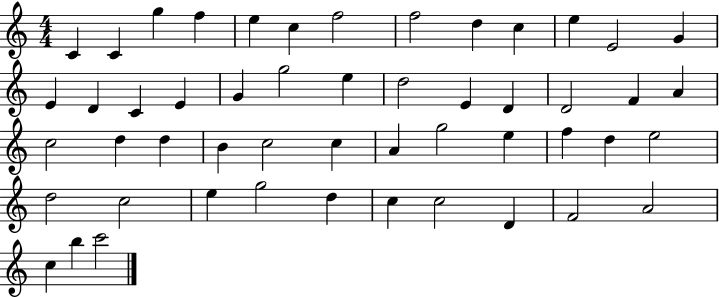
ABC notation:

X:1
T:
M:4/4
L:1/8
K:C
C2 C2 g2 f2 | e2 c2 f4 | f4 d2 c2 | e2 E4 G2 |
E2 D2 C2 E2 | G2 g4 e2 | d4 E2 D2 | D4 F2 A2 |
c4 d2 d2 | B2 c4 c2 | A2 g4 e2 | f2 d2 e4 |
d4 c4 | e2 g4 d2 | c2 c4 D2 | F4 A4 |
c2 b2 c'4 |]